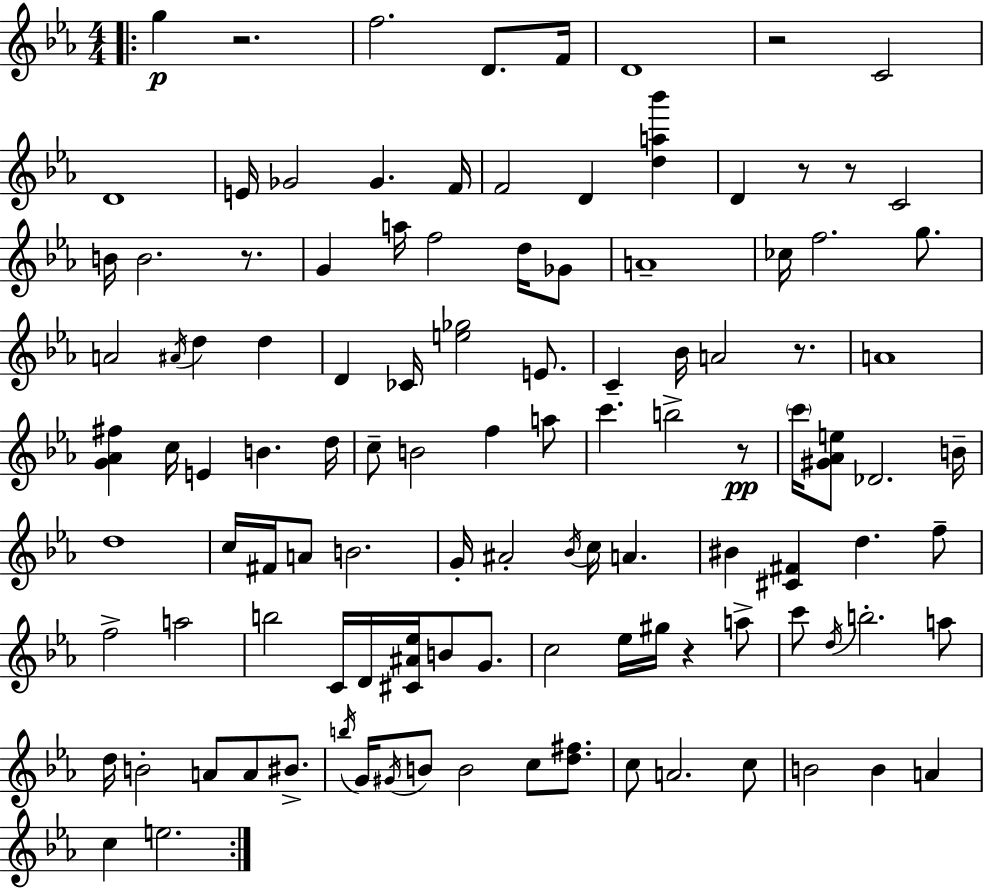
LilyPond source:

{
  \clef treble
  \numericTimeSignature
  \time 4/4
  \key ees \major
  \repeat volta 2 { \bar ".|:" g''4\p r2. | f''2. d'8. f'16 | d'1 | r2 c'2 | \break d'1 | e'16 ges'2 ges'4. f'16 | f'2 d'4 <d'' a'' bes'''>4 | d'4 r8 r8 c'2 | \break b'16 b'2. r8. | g'4 a''16 f''2 d''16 ges'8 | a'1-- | ces''16 f''2. g''8. | \break a'2 \acciaccatura { ais'16 } d''4 d''4 | d'4 ces'16 <e'' ges''>2 e'8. | c'4-- bes'16 a'2 r8. | a'1 | \break <g' aes' fis''>4 c''16 e'4 b'4. d''16 | c''8-- b'2 f''4 a''8 | c'''4. b''2-> r8\pp | \parenthesize c'''16 <gis' aes' e''>8 des'2. b'16-- | \break d''1 | c''16 fis'16 a'8 b'2. | g'16-. ais'2-. \acciaccatura { bes'16 } c''16 a'4. | bis'4 <cis' fis'>4 d''4. f''8-- | \break f''2-> a''2 | b''2 c'16 d'16 <cis' ais' ees''>16 b'8 g'8. | c''2 ees''16 gis''16 r4 a''8-> | c'''8 \acciaccatura { d''16 } b''2.-. a''8 | \break d''16 b'2-. a'8 a'8 bis'8.-> | \acciaccatura { b''16 } g'16 \acciaccatura { gis'16 } b'8 b'2 c''8 <d'' fis''>8. | c''8 a'2. c''8 | b'2 b'4 a'4 | \break c''4 e''2. | }
}